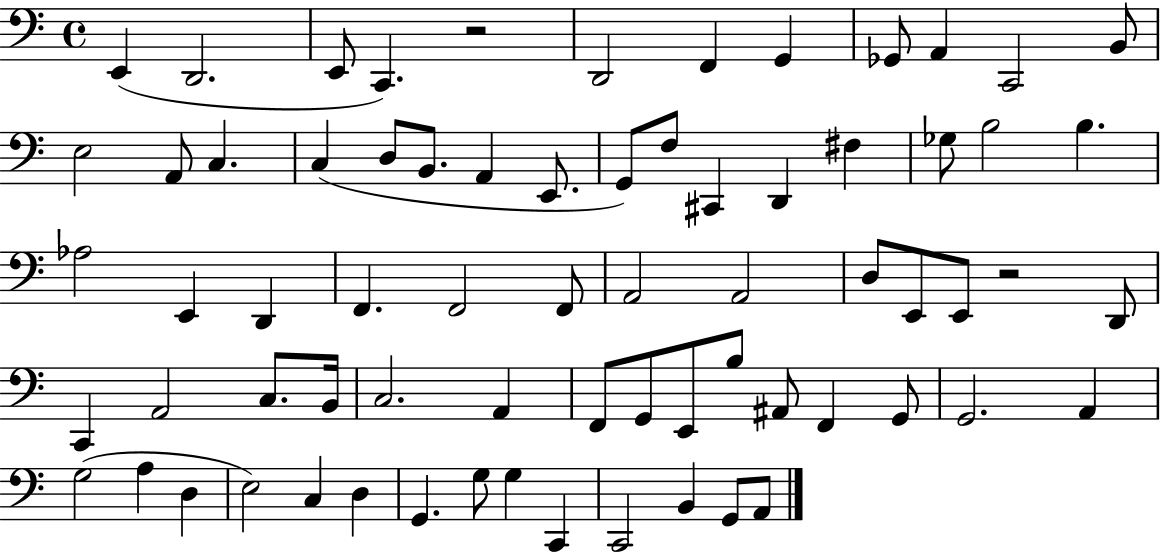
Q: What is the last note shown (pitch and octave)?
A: A2